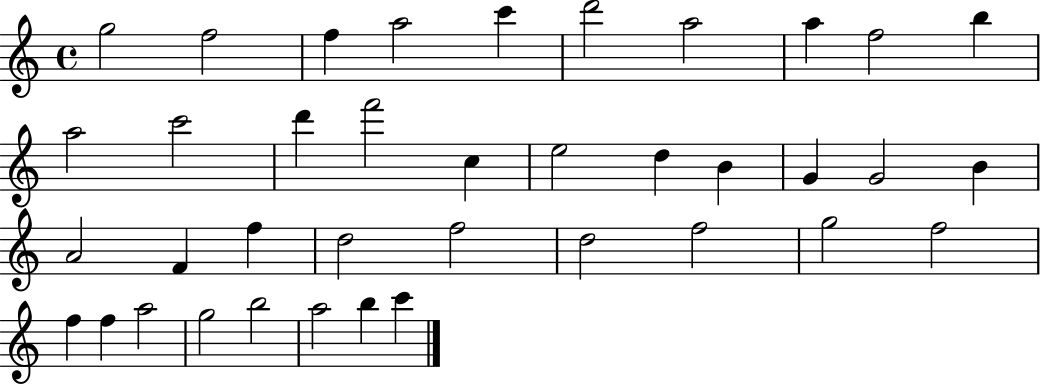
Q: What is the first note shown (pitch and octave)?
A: G5